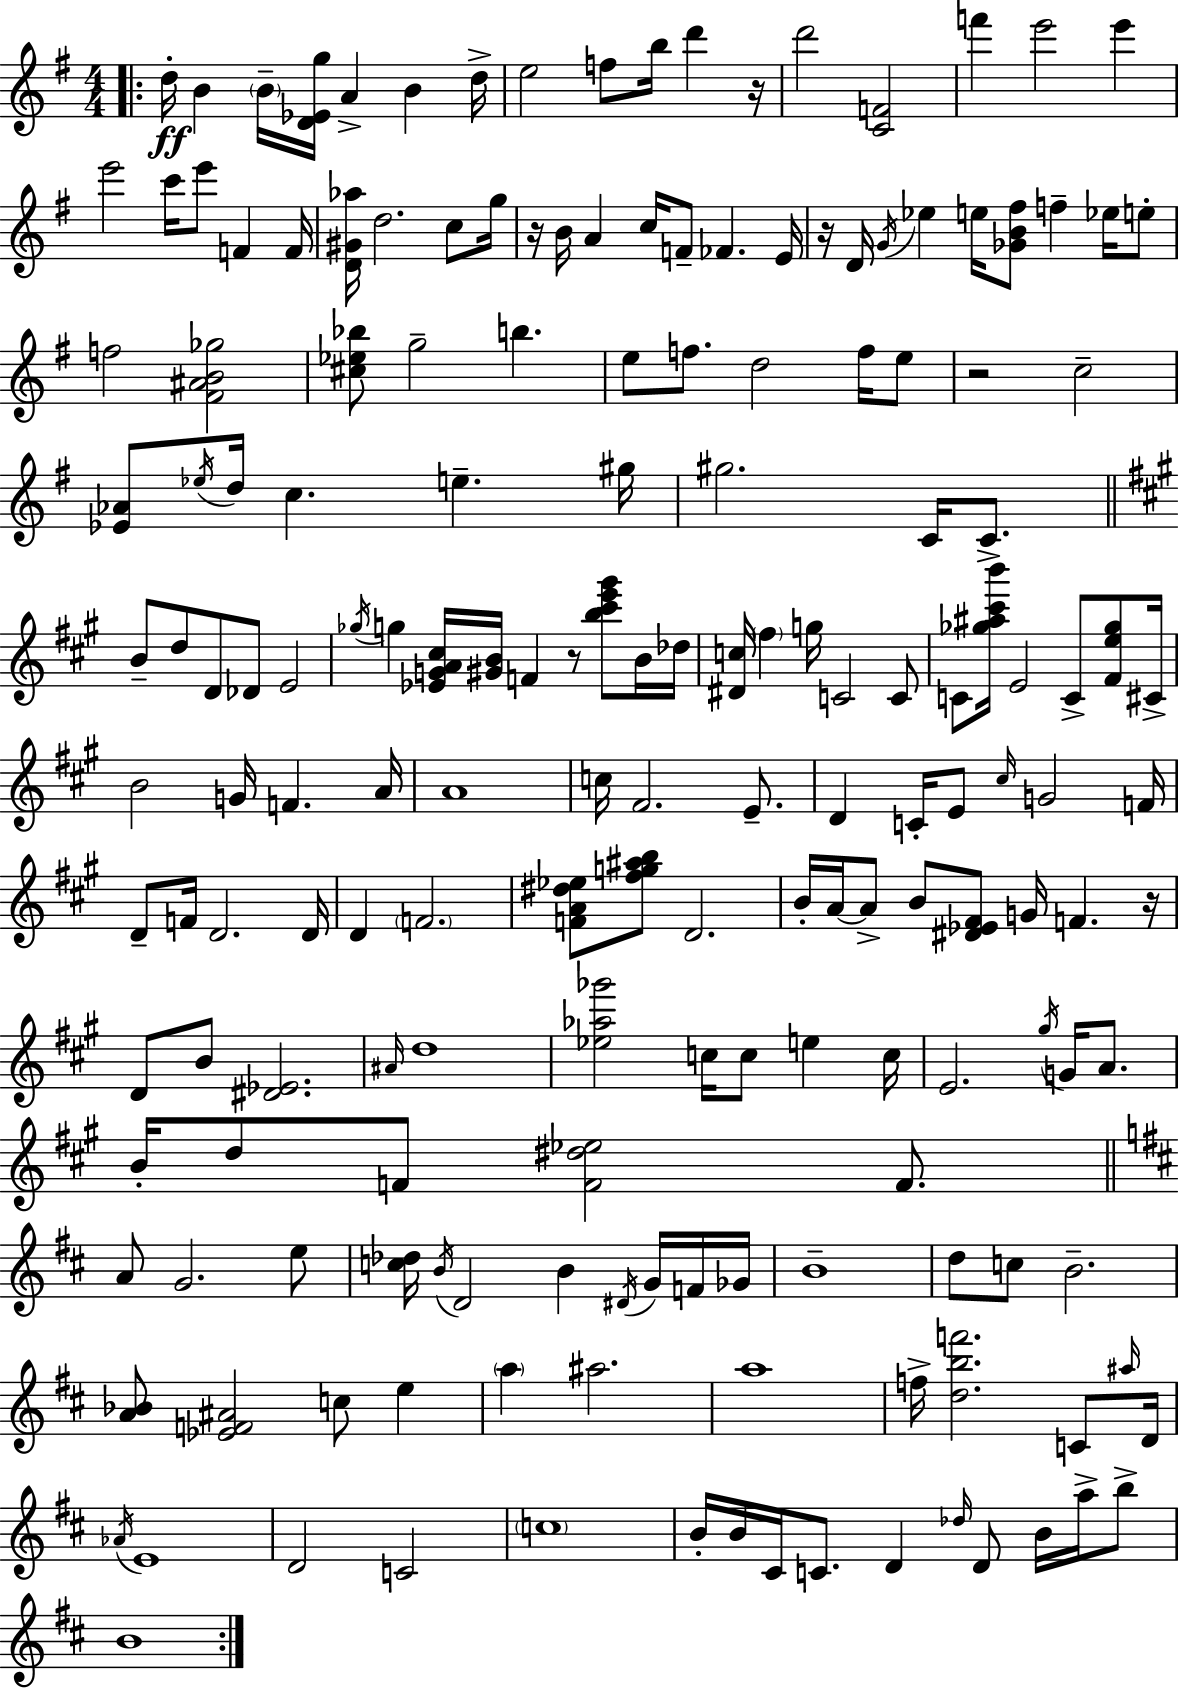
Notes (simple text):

D5/s B4/q B4/s [D4,Eb4,G5]/s A4/q B4/q D5/s E5/h F5/e B5/s D6/q R/s D6/h [C4,F4]/h F6/q E6/h E6/q E6/h C6/s E6/e F4/q F4/s [D4,G#4,Ab5]/s D5/h. C5/e G5/s R/s B4/s A4/q C5/s F4/e Fb4/q. E4/s R/s D4/s {G4/s} Eb5/q E5/s [Gb4,B4,F#5]/e F5/q Eb5/s E5/e F5/h [F#4,A#4,B4,Gb5]/h [C#5,Eb5,Bb5]/e G5/h B5/q. E5/e F5/e. D5/h F5/s E5/e R/h C5/h [Eb4,Ab4]/e {Eb5/s} D5/s C5/q. E5/q. G#5/s G#5/h. C4/s C4/e. B4/e D5/e D4/e Db4/e E4/h {Gb5/s} G5/q [Eb4,G4,A4,C#5]/s [G#4,B4]/s F4/q R/e [B5,C#6,E6,G#6]/e B4/s Db5/s [D#4,C5]/s F#5/q G5/s C4/h C4/e C4/e [Gb5,A#5,C#6,B6]/s E4/h C4/e [F#4,E5,Gb5]/e C#4/s B4/h G4/s F4/q. A4/s A4/w C5/s F#4/h. E4/e. D4/q C4/s E4/e {C#5/s} G4/h F4/s D4/e F4/s D4/h. D4/s D4/q F4/h. [F4,A4,D#5,Eb5]/e [F#5,G5,A#5,B5]/e D4/h. B4/s A4/s A4/e B4/e [D#4,Eb4,F#4]/e G4/s F4/q. R/s D4/e B4/e [D#4,Eb4]/h. {A#4/s} D5/w [Eb5,Ab5,Gb6]/h C5/s C5/e E5/q C5/s E4/h. {G#5/s} G4/s A4/e. B4/s D5/e F4/e [F4,D#5,Eb5]/h F4/e. A4/e G4/h. E5/e [C5,Db5]/s {B4/s} D4/h B4/q {D#4/s} G4/s F4/s Gb4/s B4/w D5/e C5/e B4/h. [A4,Bb4]/e [Eb4,F4,A#4]/h C5/e E5/q A5/q A#5/h. A5/w F5/s [D5,B5,F6]/h. C4/e {A#5/s} D4/s {Ab4/s} E4/w D4/h C4/h C5/w B4/s B4/s C#4/s C4/e. D4/q {Db5/s} D4/e B4/s A5/s B5/e B4/w